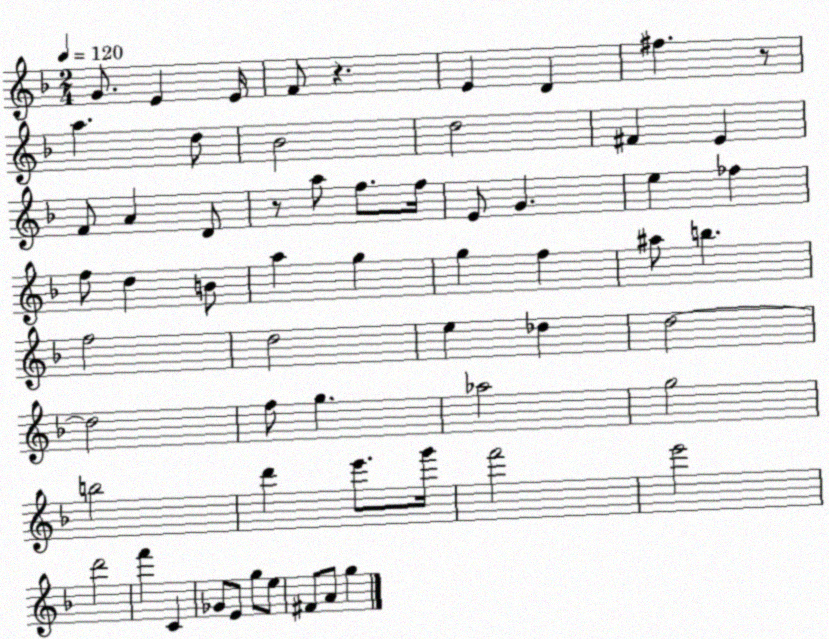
X:1
T:
M:2/4
L:1/8
Q:1/4=120
K:F
G3/2 E2 E/2 | F z3 | E2 D2 | ^f3 z |
a3 d | B4 | d4 | ^F2 E2 |
F A2 D | z a f3/2 f/2 | E G3 | e2 _f2 |
f d2 =B | a2 g2 | g2 f2 | ^a =b3 |
f4 | d4 | e2 _d2 | d4- |
d4 | f g3 | _a4 | g4 |
=b4 | d'2 e'3/2 g'/2 | f'4 | e'4 |
d'4 | f'2 C2 | _G E =g e | ^F A g2 |]